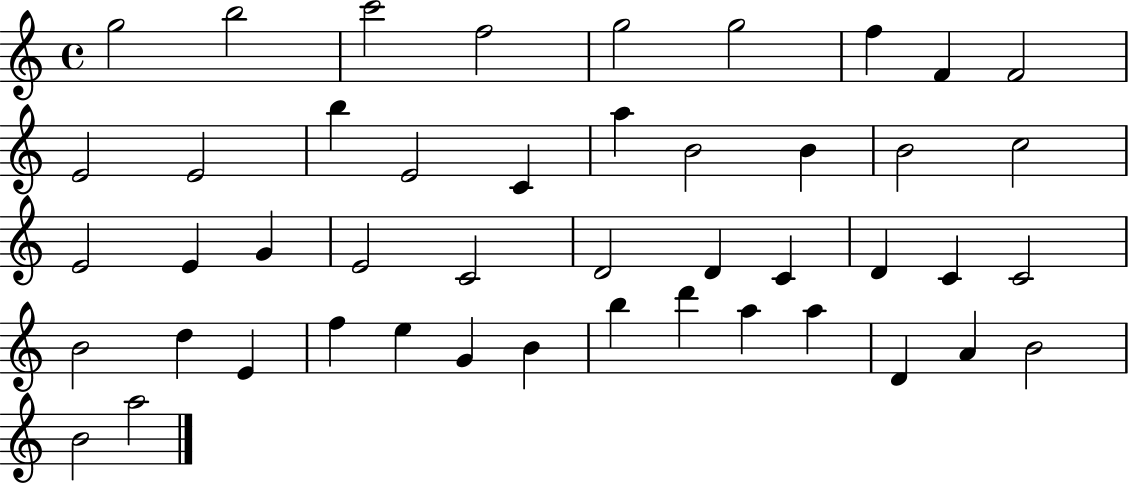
{
  \clef treble
  \time 4/4
  \defaultTimeSignature
  \key c \major
  g''2 b''2 | c'''2 f''2 | g''2 g''2 | f''4 f'4 f'2 | \break e'2 e'2 | b''4 e'2 c'4 | a''4 b'2 b'4 | b'2 c''2 | \break e'2 e'4 g'4 | e'2 c'2 | d'2 d'4 c'4 | d'4 c'4 c'2 | \break b'2 d''4 e'4 | f''4 e''4 g'4 b'4 | b''4 d'''4 a''4 a''4 | d'4 a'4 b'2 | \break b'2 a''2 | \bar "|."
}